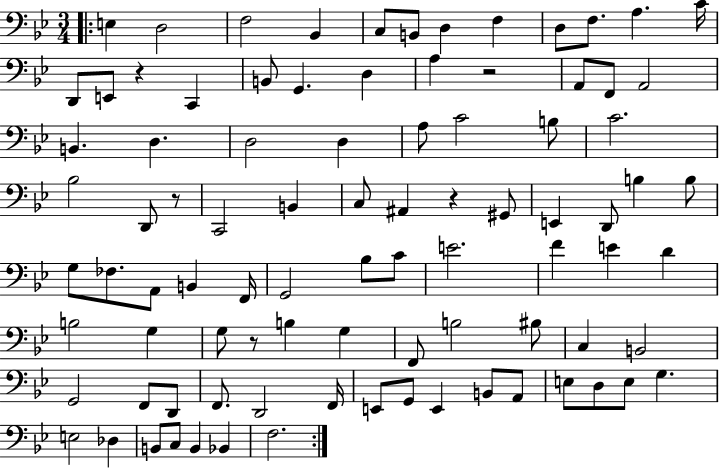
{
  \clef bass
  \numericTimeSignature
  \time 3/4
  \key bes \major
  \repeat volta 2 { \bar ".|:" e4 d2 | f2 bes,4 | c8 b,8 d4 f4 | d8 f8. a4. c'16 | \break d,8 e,8 r4 c,4 | b,8 g,4. d4 | a4 r2 | a,8 f,8 a,2 | \break b,4. d4. | d2 d4 | a8 c'2 b8 | c'2. | \break bes2 d,8 r8 | c,2 b,4 | c8 ais,4 r4 gis,8 | e,4 d,8 b4 b8 | \break g8 fes8. a,8 b,4 f,16 | g,2 bes8 c'8 | e'2. | f'4 e'4 d'4 | \break b2 g4 | g8 r8 b4 g4 | f,8 b2 bis8 | c4 b,2 | \break g,2 f,8 d,8 | f,8. d,2 f,16 | e,8 g,8 e,4 b,8 a,8 | e8 d8 e8 g4. | \break e2 des4 | b,8 c8 b,4 bes,4 | f2. | }
}